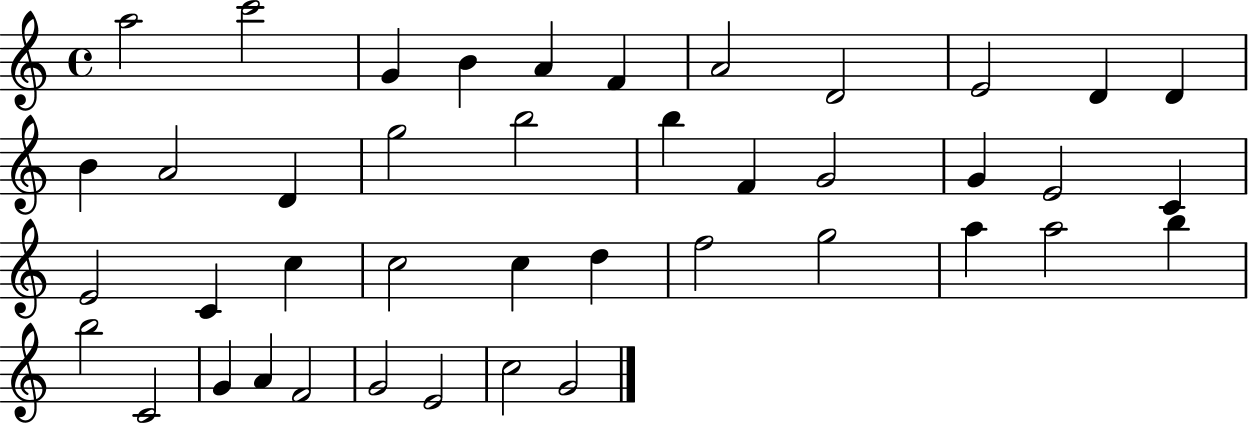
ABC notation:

X:1
T:
M:C
L:1/8
K:C
a4 c'4 | G2 B2 A2 F2 | A4 D4 | E4 D2 D2 |
B2 A4 D2 | g4 b4 | b2 F2 G4 | G2 E4 C2 |
E4 C2 c2 | c4 c2 d2 | f4 g4 | a2 a4 b2 |
b4 C4 | G2 A2 F4 | G4 E4 | c4 G4 |]